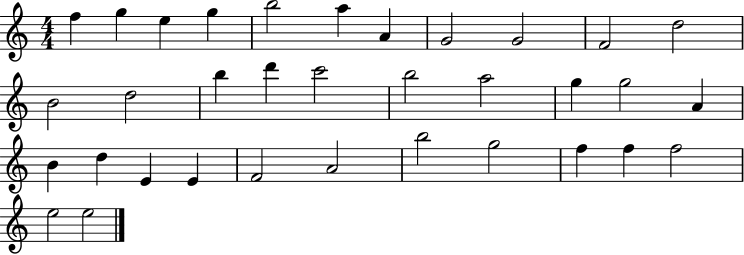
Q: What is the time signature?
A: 4/4